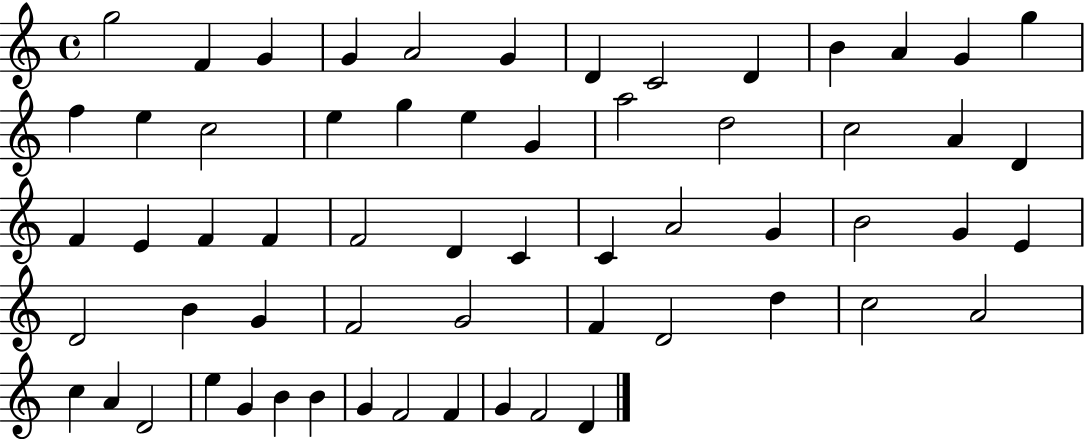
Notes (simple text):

G5/h F4/q G4/q G4/q A4/h G4/q D4/q C4/h D4/q B4/q A4/q G4/q G5/q F5/q E5/q C5/h E5/q G5/q E5/q G4/q A5/h D5/h C5/h A4/q D4/q F4/q E4/q F4/q F4/q F4/h D4/q C4/q C4/q A4/h G4/q B4/h G4/q E4/q D4/h B4/q G4/q F4/h G4/h F4/q D4/h D5/q C5/h A4/h C5/q A4/q D4/h E5/q G4/q B4/q B4/q G4/q F4/h F4/q G4/q F4/h D4/q